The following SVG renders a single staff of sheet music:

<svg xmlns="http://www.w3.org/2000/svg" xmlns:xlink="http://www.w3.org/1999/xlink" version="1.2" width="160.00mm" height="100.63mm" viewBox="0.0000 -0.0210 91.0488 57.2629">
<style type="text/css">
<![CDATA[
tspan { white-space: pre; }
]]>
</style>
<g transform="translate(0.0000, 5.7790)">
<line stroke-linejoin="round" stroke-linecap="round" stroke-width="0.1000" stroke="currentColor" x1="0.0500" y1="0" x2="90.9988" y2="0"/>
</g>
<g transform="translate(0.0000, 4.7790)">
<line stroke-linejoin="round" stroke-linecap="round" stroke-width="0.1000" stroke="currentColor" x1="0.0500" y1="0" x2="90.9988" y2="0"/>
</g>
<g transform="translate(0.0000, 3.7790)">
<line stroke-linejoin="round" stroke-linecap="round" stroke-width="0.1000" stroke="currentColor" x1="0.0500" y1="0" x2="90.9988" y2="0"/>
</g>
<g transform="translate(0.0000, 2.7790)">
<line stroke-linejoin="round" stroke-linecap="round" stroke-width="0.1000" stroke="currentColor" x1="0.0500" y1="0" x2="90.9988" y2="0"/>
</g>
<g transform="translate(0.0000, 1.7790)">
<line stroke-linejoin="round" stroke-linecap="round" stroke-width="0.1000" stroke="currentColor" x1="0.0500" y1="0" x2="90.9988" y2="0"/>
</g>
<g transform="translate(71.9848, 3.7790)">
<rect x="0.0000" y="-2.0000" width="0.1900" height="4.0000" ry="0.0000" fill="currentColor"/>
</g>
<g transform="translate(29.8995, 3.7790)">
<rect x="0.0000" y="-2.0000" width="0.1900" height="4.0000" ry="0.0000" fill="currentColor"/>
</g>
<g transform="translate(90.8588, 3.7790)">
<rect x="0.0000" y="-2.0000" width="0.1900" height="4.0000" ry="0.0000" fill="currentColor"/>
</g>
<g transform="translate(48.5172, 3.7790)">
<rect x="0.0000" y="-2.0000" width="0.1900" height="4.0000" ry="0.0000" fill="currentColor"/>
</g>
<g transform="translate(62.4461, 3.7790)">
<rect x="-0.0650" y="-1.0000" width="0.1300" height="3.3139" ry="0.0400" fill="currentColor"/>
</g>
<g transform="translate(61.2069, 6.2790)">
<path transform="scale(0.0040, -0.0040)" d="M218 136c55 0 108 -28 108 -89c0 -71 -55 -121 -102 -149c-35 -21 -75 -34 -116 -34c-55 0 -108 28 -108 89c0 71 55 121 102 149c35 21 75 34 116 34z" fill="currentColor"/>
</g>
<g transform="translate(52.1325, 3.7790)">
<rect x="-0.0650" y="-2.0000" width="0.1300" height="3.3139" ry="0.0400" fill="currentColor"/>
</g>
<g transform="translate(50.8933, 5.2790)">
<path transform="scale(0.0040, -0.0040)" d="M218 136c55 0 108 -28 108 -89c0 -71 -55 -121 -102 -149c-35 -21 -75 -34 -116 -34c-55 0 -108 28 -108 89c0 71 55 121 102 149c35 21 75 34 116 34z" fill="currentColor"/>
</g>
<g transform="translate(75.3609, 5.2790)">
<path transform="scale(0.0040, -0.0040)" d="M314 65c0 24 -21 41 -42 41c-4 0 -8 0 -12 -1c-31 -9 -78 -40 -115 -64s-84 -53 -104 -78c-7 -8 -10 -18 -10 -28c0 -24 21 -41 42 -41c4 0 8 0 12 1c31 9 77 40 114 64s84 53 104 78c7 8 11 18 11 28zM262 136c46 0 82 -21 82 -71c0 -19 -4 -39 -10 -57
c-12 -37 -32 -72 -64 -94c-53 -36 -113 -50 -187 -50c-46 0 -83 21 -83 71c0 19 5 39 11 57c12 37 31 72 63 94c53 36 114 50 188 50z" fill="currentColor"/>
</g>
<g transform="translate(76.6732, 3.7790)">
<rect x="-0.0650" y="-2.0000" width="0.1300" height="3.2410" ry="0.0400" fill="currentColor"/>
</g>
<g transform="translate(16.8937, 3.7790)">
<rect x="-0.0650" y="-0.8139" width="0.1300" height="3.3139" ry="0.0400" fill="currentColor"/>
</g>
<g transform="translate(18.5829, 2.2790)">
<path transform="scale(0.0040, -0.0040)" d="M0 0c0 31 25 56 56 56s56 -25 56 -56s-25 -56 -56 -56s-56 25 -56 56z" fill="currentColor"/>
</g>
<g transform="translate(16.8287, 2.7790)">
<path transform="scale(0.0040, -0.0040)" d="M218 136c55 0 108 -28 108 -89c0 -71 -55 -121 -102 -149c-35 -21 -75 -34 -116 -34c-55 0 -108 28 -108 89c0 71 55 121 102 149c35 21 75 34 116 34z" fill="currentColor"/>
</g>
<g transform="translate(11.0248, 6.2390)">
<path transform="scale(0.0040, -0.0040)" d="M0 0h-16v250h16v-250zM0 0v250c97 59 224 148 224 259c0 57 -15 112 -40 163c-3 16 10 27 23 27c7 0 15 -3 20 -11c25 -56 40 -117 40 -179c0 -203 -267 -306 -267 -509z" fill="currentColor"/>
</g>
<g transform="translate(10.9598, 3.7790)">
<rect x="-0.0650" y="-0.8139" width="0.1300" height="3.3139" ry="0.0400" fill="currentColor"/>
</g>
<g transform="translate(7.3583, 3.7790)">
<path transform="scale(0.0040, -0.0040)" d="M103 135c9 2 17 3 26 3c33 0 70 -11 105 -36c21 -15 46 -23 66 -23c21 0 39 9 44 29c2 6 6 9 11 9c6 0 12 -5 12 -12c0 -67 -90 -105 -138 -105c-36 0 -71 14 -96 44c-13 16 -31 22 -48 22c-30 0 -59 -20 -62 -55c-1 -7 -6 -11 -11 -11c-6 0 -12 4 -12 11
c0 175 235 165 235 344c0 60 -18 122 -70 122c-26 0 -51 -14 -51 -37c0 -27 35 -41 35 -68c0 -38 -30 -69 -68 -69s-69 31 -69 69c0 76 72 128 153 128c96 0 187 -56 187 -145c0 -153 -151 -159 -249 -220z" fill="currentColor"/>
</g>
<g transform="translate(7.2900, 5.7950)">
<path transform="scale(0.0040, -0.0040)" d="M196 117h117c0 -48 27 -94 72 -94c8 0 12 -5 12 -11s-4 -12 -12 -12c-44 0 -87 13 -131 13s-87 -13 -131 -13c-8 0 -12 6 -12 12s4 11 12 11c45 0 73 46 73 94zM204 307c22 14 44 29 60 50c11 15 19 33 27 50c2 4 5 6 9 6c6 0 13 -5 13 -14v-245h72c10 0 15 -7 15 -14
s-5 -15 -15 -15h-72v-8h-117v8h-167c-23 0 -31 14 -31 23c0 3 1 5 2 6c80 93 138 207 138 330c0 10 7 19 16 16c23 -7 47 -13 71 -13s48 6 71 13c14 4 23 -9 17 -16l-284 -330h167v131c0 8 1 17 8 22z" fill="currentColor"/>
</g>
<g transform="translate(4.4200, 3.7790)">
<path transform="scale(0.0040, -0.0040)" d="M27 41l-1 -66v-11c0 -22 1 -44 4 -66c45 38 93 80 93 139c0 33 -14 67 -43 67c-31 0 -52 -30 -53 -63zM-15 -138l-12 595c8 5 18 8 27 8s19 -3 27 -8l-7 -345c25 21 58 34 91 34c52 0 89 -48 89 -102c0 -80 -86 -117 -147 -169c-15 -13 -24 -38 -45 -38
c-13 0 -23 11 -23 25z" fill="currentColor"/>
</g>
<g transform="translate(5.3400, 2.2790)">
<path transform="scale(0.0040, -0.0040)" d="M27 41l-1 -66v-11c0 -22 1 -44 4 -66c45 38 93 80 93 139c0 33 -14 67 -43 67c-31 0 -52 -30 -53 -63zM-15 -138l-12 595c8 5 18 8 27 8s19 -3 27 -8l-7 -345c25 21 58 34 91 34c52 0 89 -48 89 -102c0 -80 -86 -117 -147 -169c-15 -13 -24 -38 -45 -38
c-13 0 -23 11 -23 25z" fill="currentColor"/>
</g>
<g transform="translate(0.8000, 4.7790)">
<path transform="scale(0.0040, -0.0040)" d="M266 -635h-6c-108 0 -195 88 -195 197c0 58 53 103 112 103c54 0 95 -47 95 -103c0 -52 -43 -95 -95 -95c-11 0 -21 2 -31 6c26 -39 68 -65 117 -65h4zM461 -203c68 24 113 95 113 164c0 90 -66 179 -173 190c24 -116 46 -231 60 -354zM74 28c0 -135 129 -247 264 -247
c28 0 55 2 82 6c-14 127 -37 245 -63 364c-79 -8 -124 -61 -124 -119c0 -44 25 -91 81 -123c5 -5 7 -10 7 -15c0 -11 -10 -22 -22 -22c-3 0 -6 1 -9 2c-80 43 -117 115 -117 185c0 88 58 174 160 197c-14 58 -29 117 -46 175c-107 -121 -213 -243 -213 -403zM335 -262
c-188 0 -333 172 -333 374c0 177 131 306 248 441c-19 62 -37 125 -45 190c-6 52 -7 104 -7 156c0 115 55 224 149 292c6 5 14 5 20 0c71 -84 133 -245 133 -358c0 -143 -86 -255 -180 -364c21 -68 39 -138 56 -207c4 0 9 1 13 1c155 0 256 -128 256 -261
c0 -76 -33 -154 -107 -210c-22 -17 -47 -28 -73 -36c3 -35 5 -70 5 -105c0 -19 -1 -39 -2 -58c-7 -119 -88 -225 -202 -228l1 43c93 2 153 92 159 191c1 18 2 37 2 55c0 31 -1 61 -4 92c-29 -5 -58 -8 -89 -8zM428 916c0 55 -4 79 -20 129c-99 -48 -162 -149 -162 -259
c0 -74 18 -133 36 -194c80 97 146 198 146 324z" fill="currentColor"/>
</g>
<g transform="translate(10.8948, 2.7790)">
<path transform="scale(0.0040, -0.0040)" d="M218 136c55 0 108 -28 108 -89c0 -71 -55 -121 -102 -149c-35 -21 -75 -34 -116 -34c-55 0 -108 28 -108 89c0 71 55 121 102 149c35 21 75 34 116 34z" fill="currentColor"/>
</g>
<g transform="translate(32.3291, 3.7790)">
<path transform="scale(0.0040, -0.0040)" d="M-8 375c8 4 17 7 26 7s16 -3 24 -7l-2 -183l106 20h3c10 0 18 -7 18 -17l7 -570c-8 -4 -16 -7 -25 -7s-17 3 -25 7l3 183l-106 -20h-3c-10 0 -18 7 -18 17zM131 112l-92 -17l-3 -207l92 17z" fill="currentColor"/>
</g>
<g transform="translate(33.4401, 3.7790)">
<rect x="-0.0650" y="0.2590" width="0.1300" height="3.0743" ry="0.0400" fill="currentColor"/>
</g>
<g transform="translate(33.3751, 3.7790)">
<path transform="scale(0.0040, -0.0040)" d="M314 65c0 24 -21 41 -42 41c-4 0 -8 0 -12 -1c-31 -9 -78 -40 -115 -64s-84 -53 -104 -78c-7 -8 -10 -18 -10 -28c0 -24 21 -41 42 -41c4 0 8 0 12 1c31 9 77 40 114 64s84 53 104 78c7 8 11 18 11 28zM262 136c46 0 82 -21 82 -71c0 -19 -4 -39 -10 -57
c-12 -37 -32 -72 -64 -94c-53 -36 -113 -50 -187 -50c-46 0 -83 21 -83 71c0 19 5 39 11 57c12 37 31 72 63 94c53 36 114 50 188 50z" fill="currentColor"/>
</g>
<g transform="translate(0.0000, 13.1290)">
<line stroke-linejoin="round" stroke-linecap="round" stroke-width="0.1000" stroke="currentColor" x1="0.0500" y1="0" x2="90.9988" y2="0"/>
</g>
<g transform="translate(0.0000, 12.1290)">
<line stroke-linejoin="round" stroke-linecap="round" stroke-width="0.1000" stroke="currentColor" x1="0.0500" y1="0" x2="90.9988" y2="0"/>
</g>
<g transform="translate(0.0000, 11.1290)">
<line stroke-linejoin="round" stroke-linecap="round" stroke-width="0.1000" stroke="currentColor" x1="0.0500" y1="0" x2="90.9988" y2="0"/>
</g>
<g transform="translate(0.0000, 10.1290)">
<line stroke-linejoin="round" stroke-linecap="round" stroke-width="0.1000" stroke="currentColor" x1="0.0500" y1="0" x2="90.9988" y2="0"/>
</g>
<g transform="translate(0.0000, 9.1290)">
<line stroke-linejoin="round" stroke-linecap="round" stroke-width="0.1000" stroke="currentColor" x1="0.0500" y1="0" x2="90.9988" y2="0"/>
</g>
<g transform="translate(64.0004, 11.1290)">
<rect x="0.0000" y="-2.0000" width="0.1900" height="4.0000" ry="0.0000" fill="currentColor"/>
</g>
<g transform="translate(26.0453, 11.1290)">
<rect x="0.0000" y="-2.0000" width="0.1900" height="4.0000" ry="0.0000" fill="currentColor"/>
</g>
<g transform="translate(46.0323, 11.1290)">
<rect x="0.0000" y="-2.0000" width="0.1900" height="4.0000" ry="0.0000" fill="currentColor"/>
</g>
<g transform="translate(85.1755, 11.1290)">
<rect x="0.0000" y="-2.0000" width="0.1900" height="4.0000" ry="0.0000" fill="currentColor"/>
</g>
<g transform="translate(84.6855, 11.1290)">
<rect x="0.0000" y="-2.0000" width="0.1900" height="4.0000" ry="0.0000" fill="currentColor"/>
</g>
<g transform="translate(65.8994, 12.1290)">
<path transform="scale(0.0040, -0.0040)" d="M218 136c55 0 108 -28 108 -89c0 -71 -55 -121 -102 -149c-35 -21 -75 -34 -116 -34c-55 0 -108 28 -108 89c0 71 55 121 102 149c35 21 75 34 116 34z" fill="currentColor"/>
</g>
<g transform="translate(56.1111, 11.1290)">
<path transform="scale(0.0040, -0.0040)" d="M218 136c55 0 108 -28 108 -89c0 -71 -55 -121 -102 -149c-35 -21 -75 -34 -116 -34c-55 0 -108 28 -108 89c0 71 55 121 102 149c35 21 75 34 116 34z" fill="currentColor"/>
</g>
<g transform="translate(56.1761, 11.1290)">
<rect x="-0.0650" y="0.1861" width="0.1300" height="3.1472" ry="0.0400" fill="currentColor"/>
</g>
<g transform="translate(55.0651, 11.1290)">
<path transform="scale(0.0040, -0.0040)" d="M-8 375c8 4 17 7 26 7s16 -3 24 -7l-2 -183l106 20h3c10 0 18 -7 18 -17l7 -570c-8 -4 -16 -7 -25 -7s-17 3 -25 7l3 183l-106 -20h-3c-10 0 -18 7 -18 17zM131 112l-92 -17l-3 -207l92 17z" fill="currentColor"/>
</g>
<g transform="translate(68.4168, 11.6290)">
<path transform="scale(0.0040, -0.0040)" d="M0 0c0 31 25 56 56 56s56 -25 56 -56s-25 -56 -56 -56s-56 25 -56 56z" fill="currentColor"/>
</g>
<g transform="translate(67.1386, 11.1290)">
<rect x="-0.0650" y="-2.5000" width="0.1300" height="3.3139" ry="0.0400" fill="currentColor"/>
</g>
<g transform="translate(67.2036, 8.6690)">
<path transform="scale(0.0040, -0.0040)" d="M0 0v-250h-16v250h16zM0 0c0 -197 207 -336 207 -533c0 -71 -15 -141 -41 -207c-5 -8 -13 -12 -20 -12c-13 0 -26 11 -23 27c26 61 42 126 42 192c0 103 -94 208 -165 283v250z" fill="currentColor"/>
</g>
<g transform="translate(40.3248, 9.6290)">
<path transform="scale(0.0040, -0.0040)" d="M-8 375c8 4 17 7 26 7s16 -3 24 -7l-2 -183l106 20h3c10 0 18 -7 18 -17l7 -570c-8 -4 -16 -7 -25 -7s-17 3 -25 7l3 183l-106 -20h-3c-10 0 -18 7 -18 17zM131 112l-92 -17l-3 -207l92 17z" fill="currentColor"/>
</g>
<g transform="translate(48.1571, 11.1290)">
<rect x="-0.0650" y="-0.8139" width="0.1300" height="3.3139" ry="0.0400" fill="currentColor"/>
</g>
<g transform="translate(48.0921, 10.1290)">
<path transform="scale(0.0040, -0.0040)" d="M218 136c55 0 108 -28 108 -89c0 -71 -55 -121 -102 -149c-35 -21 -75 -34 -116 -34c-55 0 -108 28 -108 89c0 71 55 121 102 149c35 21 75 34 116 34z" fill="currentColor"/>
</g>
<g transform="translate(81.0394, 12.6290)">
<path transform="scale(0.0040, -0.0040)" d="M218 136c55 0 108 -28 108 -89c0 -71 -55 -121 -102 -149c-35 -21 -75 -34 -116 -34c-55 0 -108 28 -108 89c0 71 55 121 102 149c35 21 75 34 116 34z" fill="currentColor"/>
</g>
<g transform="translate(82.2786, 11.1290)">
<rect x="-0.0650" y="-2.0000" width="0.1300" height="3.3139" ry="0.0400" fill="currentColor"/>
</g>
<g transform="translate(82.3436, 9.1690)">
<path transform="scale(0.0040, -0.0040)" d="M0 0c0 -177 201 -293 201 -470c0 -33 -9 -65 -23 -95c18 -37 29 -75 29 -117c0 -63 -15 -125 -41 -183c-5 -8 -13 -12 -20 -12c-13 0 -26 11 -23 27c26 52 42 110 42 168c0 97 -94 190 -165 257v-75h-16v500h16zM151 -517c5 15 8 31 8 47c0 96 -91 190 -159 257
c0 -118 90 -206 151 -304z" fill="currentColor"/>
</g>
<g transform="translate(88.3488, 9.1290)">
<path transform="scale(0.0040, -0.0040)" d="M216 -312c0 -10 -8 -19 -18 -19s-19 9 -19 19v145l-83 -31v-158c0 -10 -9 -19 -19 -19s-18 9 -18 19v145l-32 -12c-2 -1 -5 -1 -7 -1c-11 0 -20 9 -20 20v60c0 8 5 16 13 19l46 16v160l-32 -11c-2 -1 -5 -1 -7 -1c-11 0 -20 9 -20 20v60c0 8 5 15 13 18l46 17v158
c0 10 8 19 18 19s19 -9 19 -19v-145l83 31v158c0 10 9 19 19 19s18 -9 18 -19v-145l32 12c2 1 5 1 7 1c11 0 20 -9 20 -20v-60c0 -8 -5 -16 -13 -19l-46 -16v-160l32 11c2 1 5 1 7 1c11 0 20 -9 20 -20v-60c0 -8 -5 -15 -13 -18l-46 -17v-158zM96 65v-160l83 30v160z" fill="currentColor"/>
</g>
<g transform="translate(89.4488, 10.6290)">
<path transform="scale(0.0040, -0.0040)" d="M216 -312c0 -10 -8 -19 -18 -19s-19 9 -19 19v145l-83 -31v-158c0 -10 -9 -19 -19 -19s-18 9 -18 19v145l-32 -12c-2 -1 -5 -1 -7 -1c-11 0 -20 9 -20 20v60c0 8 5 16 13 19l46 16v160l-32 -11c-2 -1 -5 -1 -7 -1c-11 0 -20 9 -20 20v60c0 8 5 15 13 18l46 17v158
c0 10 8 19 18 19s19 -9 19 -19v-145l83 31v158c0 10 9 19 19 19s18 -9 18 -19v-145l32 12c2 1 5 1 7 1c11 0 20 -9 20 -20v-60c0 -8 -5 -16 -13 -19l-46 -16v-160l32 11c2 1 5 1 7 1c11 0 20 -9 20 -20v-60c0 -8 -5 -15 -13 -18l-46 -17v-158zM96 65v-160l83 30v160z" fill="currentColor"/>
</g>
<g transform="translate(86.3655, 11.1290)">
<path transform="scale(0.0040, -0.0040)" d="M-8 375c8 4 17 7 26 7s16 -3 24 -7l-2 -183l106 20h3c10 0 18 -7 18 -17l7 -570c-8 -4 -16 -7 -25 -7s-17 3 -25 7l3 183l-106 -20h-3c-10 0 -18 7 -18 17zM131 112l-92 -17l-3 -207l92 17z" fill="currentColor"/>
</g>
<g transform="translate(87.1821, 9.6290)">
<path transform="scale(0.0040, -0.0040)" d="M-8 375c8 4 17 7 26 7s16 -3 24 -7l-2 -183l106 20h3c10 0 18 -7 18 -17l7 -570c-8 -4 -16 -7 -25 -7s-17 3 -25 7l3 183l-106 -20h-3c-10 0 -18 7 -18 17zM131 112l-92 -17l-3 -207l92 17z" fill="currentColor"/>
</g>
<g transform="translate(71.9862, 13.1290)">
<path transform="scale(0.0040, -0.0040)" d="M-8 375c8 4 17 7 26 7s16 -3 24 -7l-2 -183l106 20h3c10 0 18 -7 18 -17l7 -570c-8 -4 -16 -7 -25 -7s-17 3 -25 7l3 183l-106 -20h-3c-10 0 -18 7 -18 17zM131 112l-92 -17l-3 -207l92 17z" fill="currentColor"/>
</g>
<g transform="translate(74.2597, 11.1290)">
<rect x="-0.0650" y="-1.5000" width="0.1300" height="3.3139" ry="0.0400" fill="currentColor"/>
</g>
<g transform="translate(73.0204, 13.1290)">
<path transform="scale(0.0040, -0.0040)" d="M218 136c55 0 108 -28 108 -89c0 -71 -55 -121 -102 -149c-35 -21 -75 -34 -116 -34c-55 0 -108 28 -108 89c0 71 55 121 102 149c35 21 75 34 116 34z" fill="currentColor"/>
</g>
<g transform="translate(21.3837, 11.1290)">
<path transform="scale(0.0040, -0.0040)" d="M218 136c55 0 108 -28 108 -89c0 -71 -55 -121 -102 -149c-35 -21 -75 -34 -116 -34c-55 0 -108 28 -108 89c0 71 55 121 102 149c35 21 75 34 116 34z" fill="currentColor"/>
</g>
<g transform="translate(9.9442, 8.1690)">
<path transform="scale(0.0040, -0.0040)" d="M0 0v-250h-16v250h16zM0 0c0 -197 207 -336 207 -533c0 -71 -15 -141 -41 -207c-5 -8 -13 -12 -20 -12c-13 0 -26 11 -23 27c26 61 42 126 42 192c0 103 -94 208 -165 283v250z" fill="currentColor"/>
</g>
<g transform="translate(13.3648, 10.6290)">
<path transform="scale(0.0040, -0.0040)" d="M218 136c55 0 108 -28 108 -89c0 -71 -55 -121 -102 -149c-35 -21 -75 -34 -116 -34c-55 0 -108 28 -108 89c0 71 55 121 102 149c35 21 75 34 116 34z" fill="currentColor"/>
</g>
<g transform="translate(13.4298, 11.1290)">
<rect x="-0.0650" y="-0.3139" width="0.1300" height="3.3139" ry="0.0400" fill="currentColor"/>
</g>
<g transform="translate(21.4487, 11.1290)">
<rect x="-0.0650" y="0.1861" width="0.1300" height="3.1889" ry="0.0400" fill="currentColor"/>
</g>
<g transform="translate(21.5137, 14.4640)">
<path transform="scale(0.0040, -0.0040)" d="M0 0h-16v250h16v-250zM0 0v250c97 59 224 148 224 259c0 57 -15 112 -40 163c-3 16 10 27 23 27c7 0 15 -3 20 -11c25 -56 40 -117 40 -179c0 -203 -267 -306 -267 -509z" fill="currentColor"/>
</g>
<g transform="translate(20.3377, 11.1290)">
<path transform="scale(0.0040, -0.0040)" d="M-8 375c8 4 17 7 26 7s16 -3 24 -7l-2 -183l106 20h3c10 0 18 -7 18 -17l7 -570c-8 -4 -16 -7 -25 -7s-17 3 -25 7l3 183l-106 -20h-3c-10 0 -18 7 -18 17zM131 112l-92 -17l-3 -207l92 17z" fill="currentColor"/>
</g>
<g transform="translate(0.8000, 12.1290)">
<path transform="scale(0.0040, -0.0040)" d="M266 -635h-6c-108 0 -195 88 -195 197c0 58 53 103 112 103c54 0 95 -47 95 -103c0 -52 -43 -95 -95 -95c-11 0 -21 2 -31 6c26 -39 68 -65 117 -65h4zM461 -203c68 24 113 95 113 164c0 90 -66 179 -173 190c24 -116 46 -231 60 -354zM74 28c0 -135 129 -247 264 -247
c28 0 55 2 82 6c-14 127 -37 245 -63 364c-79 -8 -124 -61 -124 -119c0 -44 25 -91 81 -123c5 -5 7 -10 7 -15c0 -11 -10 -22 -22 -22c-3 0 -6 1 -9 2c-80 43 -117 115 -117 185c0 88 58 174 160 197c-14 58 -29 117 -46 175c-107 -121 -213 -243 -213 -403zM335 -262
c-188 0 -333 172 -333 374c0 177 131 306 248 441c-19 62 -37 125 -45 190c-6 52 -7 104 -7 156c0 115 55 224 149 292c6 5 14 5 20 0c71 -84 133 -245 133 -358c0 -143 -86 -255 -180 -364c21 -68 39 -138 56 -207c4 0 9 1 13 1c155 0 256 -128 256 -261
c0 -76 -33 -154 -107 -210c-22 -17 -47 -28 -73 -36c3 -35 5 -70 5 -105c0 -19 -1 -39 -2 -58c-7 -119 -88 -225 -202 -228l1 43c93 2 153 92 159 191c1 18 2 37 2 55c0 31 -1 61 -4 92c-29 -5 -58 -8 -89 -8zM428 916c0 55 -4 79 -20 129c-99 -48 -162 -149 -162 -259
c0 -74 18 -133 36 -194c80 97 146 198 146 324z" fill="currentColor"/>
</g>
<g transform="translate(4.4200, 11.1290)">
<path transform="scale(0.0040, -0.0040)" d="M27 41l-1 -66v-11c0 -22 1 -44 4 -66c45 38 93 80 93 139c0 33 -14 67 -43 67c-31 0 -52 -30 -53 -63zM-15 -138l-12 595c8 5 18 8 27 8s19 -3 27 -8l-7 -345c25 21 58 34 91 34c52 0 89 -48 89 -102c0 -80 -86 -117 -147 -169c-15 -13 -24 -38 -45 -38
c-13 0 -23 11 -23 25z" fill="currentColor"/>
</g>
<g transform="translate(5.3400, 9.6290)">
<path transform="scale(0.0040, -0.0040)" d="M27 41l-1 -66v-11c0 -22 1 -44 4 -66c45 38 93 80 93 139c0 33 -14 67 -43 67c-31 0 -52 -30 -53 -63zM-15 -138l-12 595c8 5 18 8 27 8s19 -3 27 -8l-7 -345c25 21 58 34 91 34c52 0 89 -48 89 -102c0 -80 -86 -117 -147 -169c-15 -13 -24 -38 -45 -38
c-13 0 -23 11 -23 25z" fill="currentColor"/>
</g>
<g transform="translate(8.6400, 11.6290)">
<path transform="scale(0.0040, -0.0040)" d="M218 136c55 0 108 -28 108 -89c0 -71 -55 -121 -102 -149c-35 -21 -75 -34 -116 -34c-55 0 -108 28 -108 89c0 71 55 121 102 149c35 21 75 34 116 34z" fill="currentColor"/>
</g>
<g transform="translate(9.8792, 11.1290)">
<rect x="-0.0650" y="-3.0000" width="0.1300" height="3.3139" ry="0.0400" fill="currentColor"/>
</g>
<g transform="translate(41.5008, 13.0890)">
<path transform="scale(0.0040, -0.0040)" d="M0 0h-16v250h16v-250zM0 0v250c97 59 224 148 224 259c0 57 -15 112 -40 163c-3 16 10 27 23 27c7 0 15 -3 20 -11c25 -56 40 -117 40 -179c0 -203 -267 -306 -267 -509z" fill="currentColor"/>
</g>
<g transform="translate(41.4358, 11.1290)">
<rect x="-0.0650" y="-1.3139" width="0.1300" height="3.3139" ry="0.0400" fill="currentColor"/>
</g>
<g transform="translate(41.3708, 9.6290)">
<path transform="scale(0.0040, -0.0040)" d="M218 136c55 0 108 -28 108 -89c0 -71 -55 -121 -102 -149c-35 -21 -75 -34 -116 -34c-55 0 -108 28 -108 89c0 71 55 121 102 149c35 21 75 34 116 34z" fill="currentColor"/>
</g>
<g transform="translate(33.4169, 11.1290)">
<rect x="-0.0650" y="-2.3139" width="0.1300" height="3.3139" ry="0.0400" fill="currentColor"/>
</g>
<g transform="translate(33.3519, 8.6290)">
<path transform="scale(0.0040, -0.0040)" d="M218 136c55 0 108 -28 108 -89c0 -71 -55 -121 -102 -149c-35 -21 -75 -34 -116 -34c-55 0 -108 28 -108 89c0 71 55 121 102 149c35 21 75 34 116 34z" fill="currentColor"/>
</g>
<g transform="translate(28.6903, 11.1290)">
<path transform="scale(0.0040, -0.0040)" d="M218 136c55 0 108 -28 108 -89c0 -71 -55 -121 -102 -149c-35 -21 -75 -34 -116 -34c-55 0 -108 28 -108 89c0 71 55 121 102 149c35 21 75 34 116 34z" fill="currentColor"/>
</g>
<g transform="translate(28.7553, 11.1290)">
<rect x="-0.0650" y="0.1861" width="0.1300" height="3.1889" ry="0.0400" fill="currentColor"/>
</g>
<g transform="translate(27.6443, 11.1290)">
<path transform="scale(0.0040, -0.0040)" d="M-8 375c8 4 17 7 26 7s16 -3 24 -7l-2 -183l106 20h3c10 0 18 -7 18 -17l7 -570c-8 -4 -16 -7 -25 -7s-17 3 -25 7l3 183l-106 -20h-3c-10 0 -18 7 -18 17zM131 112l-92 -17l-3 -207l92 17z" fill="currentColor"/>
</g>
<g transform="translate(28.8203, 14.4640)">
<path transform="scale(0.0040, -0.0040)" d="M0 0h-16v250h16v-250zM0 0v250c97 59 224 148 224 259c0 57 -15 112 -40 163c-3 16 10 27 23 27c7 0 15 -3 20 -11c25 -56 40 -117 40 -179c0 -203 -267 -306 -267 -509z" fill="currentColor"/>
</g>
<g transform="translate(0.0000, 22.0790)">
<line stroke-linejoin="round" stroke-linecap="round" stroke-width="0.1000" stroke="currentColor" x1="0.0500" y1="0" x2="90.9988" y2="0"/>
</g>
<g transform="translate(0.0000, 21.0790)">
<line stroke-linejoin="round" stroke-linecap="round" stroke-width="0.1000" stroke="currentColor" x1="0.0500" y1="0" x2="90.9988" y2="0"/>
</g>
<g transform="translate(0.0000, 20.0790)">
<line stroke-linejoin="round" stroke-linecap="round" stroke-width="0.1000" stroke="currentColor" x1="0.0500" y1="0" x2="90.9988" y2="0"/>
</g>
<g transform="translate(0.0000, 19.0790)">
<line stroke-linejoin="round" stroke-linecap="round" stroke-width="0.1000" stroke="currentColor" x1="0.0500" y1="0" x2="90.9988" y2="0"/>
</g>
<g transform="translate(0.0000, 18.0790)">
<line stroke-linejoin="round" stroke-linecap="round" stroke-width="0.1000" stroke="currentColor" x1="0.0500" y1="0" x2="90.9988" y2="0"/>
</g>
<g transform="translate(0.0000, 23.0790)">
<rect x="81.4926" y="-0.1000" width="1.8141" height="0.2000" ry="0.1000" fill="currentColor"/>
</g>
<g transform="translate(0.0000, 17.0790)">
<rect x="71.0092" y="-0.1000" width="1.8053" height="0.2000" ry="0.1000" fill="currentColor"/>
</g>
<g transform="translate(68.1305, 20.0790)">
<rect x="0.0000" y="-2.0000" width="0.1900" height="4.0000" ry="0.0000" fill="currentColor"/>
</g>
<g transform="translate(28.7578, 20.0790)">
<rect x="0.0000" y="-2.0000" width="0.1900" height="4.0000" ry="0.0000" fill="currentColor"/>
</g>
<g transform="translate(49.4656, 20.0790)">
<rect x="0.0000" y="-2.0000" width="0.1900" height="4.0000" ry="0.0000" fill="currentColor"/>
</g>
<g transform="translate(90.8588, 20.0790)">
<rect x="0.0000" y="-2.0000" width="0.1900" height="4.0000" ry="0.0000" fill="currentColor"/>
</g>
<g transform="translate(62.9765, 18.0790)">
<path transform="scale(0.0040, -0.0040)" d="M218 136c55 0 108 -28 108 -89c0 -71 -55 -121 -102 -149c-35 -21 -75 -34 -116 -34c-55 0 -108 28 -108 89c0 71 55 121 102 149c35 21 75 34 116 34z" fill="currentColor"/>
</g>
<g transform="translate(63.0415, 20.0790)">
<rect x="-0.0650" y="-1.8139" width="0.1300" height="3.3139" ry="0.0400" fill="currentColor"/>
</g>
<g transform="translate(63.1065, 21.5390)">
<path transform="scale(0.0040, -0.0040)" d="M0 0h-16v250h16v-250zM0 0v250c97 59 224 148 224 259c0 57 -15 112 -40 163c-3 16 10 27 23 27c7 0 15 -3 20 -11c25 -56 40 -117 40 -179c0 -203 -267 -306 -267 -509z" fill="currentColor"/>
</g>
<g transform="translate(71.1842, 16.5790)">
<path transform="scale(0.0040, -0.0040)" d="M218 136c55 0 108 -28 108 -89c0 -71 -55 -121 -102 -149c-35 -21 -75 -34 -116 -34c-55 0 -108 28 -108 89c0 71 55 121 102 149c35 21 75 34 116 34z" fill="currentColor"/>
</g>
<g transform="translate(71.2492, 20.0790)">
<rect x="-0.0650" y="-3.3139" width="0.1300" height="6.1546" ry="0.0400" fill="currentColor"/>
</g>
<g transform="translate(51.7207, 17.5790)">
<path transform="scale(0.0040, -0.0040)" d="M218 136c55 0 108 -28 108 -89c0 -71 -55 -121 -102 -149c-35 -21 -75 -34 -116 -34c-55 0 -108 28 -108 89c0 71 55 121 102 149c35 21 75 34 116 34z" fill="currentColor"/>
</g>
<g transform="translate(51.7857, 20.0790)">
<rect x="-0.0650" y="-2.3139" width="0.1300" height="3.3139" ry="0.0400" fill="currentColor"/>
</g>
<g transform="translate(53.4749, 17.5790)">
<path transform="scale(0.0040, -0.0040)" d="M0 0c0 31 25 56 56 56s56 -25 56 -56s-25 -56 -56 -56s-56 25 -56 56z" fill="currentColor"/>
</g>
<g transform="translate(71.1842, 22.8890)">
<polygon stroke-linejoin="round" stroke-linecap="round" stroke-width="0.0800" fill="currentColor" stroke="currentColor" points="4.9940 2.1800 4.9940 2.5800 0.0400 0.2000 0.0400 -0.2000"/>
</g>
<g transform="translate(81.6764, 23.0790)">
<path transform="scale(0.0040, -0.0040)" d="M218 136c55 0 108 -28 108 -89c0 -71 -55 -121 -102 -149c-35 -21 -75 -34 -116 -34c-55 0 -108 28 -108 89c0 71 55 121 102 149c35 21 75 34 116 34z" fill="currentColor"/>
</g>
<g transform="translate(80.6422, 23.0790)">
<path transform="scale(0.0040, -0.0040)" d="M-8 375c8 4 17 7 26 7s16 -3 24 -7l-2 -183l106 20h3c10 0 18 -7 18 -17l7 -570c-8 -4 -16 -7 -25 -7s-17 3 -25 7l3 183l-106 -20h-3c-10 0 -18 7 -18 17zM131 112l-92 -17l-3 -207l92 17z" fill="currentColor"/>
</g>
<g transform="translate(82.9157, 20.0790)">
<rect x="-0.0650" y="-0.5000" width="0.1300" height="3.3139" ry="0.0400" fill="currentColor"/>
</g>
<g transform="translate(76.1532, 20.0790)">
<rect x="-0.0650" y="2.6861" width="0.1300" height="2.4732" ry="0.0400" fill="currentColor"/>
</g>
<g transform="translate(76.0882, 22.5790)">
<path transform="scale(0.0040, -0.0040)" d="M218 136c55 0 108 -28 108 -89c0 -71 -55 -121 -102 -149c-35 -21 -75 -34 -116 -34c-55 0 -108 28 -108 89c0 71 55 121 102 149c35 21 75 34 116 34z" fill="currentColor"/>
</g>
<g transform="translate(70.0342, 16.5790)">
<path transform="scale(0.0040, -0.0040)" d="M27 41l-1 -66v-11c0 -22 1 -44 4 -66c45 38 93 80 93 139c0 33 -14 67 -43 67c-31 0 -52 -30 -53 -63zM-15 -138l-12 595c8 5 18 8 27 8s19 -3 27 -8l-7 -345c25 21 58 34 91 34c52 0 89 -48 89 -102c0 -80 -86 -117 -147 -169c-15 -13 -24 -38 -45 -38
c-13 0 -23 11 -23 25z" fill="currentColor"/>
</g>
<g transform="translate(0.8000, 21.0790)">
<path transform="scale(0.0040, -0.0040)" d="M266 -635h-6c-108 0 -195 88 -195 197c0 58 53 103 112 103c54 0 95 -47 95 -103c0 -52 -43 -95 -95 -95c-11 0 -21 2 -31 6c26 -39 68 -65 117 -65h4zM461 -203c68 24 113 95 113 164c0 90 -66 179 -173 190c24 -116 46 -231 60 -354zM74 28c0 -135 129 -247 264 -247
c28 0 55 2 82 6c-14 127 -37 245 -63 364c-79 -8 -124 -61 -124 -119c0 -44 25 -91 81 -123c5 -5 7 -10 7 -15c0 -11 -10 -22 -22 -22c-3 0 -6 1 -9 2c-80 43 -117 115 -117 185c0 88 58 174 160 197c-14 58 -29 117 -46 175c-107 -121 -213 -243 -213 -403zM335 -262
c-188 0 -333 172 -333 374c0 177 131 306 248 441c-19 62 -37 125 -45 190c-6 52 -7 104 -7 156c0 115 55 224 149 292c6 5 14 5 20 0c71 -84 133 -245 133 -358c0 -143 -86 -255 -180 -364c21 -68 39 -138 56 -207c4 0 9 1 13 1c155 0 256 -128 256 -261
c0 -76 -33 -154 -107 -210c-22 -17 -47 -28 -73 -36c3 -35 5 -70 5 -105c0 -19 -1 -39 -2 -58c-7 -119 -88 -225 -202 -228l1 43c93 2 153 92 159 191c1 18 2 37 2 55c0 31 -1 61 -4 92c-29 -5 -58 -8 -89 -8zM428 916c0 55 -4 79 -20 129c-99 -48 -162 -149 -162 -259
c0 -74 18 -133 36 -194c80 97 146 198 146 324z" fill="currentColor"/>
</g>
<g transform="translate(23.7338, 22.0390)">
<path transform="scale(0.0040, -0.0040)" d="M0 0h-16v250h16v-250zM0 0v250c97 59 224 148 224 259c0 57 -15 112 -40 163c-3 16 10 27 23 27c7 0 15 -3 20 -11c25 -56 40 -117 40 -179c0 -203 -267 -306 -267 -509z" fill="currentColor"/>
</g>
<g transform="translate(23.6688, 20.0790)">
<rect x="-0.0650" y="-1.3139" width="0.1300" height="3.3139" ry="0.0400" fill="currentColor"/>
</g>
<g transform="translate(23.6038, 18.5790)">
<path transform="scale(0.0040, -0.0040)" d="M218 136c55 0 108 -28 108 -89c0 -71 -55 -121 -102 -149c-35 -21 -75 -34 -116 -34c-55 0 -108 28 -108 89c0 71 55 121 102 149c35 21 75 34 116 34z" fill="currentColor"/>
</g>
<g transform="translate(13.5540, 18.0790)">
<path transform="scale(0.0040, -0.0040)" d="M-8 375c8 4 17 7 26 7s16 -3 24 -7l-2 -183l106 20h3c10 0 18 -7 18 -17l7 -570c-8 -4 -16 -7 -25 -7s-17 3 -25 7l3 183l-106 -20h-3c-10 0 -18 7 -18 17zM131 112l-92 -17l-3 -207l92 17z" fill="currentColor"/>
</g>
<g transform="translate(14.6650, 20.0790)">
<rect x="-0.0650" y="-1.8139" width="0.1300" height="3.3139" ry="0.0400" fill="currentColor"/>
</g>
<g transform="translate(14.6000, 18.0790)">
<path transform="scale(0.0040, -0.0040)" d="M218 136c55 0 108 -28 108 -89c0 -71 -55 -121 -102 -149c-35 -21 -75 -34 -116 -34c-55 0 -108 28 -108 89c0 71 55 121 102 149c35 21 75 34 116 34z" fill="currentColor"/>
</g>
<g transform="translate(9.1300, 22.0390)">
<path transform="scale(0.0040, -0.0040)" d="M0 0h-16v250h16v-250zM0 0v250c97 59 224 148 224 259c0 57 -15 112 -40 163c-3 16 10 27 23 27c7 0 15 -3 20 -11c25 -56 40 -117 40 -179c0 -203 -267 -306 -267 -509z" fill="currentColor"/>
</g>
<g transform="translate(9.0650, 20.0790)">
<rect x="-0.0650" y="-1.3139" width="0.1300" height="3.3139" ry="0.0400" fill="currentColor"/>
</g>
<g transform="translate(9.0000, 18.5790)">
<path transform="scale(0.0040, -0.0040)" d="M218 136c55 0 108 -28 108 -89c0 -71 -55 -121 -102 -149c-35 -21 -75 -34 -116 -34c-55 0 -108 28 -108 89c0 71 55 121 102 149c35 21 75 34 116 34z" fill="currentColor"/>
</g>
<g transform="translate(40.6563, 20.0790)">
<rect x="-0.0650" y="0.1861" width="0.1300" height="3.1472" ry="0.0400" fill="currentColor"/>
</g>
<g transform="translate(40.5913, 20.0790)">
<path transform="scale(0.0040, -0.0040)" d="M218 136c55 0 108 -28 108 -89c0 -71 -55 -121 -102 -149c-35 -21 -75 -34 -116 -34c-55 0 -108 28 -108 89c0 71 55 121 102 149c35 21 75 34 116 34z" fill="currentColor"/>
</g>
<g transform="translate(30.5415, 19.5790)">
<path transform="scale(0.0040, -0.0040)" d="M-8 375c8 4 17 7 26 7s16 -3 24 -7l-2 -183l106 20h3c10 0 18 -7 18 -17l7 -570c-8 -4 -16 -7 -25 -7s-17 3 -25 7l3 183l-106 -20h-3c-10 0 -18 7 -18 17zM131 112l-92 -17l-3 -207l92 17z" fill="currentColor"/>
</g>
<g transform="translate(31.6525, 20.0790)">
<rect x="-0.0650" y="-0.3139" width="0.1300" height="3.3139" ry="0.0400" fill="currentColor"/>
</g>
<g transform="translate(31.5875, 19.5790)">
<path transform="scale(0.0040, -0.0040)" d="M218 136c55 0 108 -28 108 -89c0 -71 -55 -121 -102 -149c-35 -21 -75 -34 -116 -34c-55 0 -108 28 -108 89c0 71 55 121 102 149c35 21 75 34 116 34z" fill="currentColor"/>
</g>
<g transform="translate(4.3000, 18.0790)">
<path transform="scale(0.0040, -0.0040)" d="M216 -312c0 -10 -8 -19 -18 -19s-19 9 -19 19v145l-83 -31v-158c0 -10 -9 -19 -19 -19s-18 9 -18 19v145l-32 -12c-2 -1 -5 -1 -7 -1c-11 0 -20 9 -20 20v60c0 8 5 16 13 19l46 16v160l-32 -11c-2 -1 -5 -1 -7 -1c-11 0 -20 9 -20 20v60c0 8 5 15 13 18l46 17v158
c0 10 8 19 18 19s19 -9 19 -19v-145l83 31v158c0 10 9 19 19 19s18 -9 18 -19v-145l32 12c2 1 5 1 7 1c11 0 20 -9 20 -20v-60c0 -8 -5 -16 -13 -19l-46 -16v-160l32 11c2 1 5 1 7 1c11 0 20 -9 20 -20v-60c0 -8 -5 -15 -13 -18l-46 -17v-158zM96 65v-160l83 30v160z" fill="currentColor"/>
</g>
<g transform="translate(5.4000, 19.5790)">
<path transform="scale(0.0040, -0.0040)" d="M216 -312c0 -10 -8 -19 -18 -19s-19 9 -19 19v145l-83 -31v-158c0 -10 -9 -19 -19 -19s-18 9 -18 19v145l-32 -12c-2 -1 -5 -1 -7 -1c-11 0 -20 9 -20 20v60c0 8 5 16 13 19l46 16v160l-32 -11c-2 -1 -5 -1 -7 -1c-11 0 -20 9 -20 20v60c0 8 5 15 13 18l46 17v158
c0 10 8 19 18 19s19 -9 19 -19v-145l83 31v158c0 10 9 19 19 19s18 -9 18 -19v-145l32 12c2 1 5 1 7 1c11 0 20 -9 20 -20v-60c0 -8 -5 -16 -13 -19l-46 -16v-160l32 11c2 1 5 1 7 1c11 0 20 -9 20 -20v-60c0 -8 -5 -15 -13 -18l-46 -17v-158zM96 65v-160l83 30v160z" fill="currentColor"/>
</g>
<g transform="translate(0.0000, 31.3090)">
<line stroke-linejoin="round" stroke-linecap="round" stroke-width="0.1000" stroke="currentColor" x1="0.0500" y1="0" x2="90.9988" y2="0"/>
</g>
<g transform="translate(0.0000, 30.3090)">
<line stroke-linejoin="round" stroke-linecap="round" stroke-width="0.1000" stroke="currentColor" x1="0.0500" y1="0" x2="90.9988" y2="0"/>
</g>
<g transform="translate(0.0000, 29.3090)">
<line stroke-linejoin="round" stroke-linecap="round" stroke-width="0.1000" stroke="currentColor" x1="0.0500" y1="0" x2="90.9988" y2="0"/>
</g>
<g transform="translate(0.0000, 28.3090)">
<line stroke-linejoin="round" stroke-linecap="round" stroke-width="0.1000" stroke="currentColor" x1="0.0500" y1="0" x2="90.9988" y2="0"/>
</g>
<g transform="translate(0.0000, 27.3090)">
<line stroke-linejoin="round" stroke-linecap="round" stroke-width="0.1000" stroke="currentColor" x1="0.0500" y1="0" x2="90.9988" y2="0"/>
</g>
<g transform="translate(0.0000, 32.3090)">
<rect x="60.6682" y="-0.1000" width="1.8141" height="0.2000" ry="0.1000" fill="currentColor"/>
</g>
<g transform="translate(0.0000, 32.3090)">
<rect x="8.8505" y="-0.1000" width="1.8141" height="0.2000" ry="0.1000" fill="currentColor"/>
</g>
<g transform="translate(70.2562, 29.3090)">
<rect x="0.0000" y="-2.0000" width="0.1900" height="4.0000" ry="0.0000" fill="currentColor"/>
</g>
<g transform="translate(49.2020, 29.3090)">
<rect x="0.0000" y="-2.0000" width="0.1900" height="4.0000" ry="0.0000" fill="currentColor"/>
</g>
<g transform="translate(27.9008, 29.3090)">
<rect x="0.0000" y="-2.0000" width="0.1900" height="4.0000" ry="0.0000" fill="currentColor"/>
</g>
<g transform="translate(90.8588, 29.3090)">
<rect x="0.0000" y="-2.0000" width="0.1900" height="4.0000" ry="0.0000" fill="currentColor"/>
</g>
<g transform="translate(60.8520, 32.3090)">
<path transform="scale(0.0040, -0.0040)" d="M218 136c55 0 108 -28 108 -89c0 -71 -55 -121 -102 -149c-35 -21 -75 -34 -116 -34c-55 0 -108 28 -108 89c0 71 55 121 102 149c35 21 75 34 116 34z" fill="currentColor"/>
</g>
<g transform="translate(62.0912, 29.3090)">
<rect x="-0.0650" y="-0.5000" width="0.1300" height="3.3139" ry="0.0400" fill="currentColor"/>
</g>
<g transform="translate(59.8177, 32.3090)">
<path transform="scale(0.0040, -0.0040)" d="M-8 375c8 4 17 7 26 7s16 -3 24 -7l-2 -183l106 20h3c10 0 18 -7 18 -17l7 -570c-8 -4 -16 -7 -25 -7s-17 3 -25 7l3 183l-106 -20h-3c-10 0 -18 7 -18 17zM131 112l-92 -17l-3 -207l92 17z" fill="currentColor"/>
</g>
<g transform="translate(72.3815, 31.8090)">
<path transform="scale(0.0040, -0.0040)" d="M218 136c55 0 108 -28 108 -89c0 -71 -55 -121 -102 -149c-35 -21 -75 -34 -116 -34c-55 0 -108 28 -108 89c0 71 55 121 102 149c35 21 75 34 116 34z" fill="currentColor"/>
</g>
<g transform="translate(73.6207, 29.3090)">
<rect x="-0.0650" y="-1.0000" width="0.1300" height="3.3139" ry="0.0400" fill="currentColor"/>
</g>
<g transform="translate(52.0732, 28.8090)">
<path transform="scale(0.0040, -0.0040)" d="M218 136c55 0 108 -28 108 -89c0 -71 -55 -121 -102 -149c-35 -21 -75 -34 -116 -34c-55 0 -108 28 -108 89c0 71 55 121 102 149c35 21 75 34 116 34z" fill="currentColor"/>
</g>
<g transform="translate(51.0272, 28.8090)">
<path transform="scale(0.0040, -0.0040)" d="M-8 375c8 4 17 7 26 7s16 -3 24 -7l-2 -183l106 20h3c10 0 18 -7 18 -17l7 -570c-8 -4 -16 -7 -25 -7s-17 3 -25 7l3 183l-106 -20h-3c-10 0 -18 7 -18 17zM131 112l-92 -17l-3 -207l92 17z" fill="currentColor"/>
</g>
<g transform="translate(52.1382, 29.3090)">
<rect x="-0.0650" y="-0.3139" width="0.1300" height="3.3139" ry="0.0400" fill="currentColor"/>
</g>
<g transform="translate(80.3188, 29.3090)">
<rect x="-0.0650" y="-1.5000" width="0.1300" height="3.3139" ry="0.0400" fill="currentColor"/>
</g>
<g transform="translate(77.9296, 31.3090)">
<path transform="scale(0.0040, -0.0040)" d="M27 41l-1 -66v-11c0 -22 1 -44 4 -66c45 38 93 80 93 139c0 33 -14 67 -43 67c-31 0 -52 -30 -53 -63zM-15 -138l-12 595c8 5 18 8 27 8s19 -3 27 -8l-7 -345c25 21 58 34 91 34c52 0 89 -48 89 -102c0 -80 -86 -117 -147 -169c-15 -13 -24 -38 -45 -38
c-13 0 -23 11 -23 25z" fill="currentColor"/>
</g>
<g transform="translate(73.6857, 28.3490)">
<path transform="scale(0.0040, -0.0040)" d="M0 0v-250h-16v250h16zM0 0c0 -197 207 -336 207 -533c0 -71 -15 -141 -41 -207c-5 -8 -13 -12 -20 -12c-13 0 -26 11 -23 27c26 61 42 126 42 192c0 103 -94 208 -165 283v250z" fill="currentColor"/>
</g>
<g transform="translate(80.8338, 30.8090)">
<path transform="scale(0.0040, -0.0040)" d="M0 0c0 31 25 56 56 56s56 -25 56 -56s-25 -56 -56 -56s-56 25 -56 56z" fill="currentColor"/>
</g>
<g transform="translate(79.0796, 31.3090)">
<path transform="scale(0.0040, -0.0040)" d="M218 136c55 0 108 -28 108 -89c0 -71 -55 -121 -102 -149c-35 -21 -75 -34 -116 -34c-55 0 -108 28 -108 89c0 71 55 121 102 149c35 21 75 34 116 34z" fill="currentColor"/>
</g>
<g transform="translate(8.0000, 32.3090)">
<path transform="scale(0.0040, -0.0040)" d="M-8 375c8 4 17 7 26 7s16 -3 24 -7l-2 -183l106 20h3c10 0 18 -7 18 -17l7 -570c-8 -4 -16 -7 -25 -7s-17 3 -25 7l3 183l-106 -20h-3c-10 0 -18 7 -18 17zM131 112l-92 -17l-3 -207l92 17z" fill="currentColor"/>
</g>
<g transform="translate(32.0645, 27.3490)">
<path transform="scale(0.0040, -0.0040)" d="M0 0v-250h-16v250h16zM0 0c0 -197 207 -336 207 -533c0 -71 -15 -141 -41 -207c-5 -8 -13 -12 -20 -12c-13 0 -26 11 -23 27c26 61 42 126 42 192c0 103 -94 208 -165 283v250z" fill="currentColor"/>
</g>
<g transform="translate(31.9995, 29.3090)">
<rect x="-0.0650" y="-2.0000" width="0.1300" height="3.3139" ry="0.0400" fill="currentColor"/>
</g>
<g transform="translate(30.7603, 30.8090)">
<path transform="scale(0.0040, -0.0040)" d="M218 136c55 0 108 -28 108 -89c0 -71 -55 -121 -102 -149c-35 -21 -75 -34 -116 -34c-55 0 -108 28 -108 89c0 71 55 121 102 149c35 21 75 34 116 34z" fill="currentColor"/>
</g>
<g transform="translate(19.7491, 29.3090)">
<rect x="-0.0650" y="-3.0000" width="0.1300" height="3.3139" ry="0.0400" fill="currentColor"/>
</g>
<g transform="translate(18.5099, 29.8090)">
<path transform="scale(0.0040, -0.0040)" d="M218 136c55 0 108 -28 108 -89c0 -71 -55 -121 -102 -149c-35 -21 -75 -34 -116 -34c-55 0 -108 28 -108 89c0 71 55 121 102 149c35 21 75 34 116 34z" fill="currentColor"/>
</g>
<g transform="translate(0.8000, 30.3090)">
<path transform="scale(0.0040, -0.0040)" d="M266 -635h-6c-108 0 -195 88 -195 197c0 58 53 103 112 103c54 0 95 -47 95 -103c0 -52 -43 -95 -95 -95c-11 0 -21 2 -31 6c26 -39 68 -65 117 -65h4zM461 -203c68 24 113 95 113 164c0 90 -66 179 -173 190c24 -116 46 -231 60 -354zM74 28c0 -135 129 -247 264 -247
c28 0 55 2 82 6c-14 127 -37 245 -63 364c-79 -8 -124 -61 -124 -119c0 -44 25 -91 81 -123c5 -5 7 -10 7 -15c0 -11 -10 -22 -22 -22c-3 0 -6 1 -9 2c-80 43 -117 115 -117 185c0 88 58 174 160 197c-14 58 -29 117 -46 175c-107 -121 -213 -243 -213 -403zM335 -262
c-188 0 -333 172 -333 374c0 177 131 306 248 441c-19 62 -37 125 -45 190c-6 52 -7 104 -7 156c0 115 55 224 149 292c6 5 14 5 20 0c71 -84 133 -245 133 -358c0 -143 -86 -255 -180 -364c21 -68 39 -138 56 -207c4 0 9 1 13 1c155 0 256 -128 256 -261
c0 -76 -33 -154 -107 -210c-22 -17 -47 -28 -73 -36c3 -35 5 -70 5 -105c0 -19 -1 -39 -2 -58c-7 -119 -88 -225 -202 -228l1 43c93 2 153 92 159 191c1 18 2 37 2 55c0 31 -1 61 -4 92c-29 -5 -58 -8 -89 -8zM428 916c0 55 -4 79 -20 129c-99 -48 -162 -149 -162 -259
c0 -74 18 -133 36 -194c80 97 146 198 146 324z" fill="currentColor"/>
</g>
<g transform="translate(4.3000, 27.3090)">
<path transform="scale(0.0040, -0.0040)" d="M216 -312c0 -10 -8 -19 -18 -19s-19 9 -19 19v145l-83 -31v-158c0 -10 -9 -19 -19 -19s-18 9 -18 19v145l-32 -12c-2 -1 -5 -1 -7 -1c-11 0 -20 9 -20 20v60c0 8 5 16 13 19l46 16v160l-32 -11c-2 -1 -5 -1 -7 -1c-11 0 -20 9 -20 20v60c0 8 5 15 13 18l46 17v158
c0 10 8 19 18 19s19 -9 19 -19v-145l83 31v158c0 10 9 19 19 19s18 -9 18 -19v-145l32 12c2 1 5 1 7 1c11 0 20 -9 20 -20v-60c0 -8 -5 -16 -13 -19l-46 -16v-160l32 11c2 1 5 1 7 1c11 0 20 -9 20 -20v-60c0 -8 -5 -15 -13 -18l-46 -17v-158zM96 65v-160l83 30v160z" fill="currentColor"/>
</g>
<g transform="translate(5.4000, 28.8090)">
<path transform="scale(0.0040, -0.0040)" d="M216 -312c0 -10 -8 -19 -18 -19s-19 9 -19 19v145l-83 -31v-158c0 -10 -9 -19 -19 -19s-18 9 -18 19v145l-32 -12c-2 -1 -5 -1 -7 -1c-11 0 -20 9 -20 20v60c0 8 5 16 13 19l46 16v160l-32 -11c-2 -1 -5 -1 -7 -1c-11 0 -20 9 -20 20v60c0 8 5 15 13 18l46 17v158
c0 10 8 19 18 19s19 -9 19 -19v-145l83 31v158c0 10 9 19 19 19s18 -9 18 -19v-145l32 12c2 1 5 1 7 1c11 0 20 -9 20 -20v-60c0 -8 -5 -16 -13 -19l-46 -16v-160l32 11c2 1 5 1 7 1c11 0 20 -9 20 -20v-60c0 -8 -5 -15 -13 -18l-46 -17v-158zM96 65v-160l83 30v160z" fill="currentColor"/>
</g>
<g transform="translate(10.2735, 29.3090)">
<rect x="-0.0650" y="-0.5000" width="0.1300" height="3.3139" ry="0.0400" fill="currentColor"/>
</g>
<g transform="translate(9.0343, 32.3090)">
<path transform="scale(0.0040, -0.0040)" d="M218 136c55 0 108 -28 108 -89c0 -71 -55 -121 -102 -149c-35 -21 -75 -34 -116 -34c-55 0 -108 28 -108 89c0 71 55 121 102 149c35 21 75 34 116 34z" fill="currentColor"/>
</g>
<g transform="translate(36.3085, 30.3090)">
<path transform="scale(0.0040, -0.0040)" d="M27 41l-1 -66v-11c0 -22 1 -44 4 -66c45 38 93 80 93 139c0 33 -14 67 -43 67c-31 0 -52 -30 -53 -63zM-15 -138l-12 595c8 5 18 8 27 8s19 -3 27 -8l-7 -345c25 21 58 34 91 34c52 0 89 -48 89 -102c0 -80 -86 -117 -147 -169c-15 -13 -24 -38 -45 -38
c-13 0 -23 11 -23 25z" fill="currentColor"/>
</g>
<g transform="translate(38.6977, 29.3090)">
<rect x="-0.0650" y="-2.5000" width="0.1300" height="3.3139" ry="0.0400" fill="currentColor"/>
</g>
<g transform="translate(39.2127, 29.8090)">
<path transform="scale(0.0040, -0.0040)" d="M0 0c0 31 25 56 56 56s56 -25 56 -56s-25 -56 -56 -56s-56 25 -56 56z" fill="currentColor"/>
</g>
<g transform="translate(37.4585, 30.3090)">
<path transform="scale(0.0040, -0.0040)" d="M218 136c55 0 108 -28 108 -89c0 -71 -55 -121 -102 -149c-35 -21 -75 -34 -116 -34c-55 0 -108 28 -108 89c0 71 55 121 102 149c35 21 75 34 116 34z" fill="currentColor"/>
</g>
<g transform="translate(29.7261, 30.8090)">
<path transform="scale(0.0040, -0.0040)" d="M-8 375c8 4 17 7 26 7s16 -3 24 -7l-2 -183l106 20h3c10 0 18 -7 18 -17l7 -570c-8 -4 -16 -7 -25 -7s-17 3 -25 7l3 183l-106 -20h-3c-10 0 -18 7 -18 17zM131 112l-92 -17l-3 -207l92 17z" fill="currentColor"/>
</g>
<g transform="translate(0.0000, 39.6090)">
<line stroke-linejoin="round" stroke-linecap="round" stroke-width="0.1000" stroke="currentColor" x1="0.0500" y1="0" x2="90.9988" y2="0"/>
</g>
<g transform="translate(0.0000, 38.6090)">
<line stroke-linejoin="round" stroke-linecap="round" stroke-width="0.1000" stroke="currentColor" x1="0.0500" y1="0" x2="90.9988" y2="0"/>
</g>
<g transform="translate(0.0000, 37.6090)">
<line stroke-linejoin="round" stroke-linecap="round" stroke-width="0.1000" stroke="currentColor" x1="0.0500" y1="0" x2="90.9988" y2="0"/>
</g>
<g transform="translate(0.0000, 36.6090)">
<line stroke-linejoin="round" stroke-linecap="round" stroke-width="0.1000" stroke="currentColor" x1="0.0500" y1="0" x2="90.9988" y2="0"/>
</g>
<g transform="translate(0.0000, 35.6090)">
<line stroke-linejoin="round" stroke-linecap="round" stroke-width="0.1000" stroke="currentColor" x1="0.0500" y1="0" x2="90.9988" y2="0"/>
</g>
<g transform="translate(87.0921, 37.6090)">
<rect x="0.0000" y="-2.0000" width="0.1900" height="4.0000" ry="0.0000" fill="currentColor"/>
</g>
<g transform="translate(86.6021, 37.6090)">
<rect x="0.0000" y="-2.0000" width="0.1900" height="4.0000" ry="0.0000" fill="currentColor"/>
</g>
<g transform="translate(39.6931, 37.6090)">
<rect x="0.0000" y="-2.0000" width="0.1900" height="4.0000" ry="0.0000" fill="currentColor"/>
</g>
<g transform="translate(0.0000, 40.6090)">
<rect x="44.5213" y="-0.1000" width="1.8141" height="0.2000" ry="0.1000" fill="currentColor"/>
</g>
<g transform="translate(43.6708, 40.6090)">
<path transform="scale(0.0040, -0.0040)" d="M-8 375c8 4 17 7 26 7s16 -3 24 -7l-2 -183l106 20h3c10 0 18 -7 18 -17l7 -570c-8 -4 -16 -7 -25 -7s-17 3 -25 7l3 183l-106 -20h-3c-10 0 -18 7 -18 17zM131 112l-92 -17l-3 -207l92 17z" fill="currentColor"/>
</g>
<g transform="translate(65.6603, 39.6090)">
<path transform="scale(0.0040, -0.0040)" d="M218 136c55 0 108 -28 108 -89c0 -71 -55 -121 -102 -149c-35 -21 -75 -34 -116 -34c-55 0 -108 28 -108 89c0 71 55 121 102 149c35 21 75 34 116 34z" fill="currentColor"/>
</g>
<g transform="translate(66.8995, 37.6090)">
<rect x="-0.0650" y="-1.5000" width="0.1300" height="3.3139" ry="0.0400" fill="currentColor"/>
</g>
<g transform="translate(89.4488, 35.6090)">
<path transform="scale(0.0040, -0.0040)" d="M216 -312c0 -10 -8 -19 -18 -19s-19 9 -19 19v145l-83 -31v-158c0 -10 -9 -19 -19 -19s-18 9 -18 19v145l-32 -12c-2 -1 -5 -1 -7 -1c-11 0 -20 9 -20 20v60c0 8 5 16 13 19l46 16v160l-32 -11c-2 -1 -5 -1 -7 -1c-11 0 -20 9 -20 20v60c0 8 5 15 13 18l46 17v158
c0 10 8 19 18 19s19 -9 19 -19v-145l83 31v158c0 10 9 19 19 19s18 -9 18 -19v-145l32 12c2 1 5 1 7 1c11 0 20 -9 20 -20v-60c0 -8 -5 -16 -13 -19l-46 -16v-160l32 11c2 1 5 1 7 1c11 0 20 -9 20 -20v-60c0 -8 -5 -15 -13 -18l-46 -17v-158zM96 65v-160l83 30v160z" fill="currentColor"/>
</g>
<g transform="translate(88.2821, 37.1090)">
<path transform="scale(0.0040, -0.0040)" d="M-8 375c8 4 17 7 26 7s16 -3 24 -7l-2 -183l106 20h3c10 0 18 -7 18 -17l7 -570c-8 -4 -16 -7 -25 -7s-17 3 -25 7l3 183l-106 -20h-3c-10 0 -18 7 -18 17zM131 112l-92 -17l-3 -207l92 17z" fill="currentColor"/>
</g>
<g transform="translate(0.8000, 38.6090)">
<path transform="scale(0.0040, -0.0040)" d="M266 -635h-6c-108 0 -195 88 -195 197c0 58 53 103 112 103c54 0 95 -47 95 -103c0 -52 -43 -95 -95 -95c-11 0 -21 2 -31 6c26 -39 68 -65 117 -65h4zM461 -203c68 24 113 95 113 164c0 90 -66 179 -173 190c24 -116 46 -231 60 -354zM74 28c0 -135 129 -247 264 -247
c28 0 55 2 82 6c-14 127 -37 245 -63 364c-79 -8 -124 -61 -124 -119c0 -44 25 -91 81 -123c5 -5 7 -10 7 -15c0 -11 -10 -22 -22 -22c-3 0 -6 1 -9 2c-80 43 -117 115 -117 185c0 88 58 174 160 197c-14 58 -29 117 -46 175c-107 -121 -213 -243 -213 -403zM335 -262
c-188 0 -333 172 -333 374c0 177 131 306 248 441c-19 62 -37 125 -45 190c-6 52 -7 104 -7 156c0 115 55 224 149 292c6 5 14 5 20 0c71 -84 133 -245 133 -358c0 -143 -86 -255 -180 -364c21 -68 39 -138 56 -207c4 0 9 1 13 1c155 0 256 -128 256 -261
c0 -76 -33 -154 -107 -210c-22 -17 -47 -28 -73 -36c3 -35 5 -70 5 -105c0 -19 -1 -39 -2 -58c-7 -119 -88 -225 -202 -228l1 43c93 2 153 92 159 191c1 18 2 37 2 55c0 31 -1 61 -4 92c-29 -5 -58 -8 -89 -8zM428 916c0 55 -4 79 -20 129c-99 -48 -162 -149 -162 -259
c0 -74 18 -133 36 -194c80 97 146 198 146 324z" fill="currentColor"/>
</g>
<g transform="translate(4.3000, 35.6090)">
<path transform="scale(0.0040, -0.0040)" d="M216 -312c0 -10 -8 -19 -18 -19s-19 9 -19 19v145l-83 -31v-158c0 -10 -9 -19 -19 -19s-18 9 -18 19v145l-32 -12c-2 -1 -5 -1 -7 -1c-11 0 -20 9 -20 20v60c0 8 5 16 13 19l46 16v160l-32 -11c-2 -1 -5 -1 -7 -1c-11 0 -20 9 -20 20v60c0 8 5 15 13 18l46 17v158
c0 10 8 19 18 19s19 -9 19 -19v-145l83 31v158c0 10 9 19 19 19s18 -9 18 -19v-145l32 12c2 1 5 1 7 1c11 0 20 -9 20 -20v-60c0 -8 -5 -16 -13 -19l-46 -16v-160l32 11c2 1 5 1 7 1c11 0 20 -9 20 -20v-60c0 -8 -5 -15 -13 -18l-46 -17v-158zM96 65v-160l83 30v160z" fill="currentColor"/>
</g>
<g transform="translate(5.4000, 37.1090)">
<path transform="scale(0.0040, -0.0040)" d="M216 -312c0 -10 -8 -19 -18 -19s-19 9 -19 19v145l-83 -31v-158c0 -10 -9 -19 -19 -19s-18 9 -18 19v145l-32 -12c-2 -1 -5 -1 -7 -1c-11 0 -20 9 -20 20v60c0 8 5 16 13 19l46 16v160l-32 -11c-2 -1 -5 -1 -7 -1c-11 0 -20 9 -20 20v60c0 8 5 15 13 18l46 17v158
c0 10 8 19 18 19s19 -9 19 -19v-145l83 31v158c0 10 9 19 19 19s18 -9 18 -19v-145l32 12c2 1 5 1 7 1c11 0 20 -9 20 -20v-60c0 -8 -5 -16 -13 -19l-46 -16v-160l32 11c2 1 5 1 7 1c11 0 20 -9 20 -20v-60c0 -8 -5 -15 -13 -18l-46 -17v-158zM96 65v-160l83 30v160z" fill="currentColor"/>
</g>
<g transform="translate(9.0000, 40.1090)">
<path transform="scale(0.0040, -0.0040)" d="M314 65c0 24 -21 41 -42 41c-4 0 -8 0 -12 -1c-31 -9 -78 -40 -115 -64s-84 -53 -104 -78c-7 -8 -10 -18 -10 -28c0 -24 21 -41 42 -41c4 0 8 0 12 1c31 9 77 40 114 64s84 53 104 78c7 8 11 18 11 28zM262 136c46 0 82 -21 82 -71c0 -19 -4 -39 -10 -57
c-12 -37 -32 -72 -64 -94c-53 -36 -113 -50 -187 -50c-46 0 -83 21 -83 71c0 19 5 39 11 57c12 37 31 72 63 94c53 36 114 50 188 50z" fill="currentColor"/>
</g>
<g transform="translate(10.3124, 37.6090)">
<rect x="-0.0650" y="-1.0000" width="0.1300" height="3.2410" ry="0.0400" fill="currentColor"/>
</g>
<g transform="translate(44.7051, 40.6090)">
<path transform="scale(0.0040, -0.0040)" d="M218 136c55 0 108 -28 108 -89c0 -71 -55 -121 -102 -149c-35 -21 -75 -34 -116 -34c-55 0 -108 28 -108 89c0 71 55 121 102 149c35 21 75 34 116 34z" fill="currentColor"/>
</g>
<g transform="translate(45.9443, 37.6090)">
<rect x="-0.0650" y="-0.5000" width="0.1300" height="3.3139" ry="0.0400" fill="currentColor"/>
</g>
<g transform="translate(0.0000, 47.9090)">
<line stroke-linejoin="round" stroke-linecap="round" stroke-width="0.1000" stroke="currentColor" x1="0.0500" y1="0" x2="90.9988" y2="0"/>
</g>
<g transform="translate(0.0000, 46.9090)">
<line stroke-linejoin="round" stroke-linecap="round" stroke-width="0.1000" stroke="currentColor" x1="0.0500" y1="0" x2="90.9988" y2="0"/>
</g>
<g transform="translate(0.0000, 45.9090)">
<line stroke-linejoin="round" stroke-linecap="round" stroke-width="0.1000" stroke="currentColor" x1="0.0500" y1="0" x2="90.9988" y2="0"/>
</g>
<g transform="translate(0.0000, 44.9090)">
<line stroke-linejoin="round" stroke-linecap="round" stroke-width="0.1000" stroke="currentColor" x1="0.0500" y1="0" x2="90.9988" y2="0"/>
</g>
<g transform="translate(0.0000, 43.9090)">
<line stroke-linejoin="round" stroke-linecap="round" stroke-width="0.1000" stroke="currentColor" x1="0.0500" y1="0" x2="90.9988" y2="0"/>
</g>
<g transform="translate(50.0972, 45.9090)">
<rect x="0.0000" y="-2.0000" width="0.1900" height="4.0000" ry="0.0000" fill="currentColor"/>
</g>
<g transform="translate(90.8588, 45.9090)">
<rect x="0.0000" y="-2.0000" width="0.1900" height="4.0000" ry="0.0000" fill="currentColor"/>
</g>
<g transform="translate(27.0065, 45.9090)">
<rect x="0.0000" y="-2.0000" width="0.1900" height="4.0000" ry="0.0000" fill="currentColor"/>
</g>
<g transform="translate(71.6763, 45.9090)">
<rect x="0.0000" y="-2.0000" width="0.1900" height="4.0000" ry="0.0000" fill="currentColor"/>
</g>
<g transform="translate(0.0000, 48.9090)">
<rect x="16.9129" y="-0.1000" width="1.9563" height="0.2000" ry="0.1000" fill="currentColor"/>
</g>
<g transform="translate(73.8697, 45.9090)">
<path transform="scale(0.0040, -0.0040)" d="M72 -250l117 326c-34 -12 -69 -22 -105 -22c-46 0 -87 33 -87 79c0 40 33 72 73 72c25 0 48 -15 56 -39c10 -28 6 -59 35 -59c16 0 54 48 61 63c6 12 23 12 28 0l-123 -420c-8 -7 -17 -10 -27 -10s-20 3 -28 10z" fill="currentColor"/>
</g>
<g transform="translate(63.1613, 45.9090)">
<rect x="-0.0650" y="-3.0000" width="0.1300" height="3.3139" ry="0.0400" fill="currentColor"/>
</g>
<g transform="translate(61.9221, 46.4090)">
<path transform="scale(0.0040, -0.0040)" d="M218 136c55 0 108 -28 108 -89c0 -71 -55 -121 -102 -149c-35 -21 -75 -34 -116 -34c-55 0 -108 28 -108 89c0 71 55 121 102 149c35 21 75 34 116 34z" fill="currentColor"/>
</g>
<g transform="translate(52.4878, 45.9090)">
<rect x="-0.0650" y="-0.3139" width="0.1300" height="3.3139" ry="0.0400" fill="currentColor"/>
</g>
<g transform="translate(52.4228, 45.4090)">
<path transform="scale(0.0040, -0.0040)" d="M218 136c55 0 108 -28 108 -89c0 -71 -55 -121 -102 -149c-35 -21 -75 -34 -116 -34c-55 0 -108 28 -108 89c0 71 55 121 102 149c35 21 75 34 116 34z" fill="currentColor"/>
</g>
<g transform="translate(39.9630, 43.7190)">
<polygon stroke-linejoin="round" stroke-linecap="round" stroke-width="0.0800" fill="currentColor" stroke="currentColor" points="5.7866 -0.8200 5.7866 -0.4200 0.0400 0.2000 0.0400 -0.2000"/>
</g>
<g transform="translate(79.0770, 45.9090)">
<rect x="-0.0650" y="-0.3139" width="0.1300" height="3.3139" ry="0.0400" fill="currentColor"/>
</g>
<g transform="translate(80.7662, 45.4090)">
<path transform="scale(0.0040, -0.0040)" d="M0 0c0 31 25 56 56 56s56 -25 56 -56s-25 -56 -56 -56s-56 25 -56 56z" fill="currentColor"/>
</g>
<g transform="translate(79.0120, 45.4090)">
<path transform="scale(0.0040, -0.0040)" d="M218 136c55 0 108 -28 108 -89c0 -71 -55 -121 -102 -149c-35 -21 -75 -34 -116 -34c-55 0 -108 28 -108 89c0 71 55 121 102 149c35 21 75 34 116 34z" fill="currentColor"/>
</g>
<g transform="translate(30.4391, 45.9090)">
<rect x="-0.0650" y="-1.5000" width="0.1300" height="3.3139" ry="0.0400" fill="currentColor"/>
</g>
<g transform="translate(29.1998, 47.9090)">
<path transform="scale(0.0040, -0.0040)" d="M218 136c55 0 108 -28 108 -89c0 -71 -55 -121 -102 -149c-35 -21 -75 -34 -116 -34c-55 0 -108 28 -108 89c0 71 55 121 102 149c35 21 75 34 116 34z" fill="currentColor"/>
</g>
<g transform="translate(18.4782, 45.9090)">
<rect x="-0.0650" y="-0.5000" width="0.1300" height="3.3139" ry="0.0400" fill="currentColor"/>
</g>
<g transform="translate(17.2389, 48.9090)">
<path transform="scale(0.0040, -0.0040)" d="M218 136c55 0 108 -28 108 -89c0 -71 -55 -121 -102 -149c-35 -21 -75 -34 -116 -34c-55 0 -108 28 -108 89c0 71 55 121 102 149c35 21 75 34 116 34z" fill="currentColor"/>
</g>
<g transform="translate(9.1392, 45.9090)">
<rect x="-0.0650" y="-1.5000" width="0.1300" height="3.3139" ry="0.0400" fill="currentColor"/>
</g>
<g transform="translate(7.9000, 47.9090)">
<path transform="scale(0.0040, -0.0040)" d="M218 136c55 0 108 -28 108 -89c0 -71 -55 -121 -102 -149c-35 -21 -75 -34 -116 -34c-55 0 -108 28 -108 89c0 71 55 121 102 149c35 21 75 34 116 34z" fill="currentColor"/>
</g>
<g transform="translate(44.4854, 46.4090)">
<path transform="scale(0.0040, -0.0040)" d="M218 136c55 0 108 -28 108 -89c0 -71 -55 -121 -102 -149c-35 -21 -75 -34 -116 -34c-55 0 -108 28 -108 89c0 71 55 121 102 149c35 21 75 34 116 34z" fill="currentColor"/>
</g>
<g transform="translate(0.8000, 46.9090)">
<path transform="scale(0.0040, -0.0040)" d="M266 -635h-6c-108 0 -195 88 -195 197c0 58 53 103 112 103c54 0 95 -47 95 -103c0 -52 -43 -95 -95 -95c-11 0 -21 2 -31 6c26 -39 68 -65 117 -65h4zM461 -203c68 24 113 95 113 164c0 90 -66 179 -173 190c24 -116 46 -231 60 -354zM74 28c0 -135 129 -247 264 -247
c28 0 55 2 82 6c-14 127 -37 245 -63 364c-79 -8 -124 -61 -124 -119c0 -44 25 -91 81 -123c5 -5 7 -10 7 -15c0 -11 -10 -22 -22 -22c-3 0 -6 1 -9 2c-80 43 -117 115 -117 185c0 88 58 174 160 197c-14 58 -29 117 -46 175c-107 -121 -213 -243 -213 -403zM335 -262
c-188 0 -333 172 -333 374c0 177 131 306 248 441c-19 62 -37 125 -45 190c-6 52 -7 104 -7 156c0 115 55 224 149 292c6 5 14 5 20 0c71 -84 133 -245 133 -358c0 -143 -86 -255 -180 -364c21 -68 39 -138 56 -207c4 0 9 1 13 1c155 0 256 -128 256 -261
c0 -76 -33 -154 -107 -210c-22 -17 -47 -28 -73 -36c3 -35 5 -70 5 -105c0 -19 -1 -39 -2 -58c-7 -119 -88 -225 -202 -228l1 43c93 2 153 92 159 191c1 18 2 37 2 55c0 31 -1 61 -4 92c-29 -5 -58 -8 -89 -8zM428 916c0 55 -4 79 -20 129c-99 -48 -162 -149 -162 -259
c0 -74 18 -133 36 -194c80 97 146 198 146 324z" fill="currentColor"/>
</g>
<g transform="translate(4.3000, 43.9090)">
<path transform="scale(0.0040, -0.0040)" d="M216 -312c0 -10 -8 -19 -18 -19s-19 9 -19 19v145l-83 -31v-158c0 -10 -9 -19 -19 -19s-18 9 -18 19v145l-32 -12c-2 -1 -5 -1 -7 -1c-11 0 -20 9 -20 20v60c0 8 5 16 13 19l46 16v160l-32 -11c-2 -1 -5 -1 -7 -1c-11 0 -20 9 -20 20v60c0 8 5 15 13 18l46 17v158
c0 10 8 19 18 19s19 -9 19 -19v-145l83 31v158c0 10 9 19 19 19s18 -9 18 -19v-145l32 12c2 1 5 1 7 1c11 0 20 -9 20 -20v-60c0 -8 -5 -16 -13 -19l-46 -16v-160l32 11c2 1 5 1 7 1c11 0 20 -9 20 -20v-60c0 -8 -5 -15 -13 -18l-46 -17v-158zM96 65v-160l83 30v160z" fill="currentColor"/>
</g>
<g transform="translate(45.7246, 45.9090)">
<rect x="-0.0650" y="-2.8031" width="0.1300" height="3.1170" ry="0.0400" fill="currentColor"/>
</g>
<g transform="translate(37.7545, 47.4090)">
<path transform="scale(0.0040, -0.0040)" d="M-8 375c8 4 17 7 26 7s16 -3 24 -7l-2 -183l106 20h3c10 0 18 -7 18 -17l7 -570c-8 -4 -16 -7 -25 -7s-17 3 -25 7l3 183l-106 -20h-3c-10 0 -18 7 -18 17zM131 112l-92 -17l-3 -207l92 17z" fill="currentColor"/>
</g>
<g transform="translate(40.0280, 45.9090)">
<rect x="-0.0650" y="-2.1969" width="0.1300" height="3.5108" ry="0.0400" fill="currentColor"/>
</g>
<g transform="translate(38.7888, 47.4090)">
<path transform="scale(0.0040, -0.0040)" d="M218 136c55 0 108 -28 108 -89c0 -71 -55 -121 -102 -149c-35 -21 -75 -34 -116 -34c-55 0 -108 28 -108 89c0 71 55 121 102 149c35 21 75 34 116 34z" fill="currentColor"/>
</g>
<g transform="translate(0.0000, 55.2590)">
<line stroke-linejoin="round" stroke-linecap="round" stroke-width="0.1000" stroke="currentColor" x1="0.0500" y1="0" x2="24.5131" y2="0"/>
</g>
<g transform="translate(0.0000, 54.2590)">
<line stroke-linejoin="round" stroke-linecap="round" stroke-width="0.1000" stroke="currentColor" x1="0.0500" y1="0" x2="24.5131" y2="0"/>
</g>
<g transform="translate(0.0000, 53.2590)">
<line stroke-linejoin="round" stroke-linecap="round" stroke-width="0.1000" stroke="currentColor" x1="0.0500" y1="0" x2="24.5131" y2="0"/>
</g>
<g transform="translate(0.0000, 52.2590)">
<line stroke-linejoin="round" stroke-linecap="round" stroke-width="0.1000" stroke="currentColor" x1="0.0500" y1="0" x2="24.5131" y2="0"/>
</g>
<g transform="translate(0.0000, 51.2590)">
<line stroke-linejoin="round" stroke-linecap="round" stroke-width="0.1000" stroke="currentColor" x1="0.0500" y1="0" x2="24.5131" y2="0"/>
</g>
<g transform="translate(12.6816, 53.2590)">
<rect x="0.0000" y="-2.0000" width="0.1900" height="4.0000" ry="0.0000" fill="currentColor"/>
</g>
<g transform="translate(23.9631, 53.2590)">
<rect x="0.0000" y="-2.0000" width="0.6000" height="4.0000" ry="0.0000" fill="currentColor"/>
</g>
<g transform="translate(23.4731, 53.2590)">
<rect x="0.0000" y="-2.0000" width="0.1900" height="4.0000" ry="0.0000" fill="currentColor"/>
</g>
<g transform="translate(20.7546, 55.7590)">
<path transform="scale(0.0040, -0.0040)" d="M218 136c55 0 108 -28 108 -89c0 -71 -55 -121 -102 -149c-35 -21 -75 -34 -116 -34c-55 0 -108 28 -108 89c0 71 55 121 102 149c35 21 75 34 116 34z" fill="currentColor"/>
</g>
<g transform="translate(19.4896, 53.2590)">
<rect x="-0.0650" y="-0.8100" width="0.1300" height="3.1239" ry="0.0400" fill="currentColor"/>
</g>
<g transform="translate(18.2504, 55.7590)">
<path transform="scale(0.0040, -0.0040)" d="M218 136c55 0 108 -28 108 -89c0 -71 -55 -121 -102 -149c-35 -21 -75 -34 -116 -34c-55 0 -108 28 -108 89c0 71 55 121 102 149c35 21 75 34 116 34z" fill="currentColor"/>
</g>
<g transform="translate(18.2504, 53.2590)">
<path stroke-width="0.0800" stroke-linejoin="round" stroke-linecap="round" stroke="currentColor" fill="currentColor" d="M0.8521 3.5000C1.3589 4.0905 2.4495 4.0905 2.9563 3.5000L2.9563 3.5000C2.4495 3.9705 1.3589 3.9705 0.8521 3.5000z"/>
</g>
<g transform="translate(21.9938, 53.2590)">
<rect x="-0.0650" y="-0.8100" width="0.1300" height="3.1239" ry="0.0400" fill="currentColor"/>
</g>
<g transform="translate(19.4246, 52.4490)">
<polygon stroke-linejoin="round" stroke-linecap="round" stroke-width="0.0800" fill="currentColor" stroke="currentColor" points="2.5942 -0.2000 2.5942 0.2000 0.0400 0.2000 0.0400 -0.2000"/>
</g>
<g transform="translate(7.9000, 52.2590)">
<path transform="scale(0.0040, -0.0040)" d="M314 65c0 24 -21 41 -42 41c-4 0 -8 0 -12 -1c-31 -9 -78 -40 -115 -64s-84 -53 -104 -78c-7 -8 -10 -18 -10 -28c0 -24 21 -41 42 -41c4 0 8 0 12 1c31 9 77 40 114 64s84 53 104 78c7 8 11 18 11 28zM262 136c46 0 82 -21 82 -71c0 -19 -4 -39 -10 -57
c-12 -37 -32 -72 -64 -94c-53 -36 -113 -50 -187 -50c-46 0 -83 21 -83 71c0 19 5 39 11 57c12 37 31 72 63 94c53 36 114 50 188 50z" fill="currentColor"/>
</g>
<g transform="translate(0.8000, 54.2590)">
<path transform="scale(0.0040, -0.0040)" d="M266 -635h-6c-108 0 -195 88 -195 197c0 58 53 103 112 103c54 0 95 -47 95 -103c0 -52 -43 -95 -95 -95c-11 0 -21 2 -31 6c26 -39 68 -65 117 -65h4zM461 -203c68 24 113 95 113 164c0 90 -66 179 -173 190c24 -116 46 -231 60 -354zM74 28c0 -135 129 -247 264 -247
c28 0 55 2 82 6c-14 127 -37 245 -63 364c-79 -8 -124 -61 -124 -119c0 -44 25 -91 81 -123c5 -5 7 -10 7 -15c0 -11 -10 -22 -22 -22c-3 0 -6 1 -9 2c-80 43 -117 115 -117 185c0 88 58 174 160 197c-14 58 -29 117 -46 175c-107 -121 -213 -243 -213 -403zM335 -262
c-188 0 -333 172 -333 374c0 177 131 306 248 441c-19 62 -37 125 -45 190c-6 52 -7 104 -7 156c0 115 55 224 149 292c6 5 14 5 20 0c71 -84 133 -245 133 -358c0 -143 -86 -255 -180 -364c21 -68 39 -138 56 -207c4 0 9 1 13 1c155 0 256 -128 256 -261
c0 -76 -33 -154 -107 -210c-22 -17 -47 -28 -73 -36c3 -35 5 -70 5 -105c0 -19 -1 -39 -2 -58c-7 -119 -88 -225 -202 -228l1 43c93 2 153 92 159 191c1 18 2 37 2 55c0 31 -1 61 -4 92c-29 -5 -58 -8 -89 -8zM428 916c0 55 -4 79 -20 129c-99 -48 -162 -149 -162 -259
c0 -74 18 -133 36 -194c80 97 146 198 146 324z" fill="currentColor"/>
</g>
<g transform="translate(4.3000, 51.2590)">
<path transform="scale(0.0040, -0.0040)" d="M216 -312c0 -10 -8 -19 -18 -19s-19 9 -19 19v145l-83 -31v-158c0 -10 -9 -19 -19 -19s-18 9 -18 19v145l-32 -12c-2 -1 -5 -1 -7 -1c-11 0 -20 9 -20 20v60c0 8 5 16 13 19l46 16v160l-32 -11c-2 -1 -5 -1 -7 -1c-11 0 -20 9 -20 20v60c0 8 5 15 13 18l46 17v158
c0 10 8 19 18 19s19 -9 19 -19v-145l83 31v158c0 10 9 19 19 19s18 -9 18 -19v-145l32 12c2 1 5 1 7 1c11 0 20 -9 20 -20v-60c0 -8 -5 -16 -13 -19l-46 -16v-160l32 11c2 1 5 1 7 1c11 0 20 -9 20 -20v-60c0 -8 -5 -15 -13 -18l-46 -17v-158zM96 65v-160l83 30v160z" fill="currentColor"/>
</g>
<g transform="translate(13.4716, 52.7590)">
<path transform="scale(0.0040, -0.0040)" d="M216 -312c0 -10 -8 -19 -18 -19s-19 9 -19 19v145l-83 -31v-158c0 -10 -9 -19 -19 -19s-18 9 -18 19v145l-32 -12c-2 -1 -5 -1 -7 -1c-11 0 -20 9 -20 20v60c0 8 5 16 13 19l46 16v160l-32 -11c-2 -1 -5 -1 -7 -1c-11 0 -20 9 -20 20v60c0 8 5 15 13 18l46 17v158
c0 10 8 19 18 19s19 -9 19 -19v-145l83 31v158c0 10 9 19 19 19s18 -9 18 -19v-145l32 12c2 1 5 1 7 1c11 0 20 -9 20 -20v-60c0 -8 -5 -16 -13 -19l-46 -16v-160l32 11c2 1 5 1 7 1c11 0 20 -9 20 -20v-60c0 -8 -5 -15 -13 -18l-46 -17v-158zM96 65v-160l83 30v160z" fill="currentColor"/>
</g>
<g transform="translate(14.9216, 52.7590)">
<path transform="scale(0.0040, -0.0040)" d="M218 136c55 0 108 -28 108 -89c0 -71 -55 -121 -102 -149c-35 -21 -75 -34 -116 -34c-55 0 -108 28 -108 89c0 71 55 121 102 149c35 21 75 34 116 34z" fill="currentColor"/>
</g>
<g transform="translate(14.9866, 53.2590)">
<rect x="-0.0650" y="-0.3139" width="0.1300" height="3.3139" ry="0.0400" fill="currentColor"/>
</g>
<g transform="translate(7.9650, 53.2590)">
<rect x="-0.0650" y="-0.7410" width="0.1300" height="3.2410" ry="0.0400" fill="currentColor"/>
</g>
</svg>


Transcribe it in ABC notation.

X:1
T:
M:2/4
L:1/8
K:Bb
d d3 | =B4 | F2 D2 | F4 |
A c2 =B | =B g2 =e | d2 =B2 | G3/2 =E2 F/2 ||
K:D
e =f2 e | =c2 B2 | g3 f | _b D =C2 |
=C2 A2 | =F _G3 | =c2 =C2 | D _E3 |
D4 | =C2 E2 ||
K:G
E2 C2 | E2 =F A | c2 A2 | z c3 |
d4 | ^c2 D- D |]